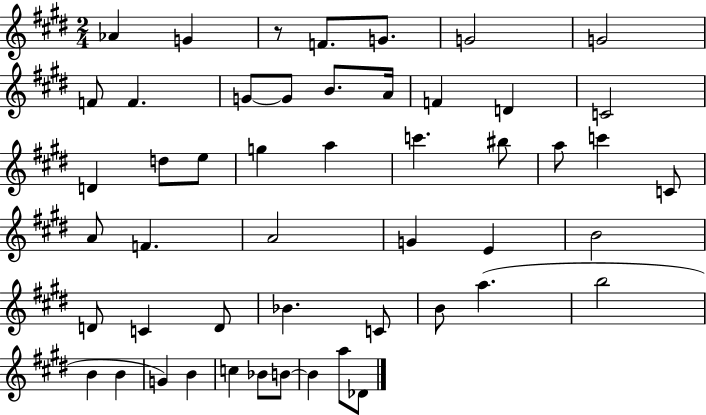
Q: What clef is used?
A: treble